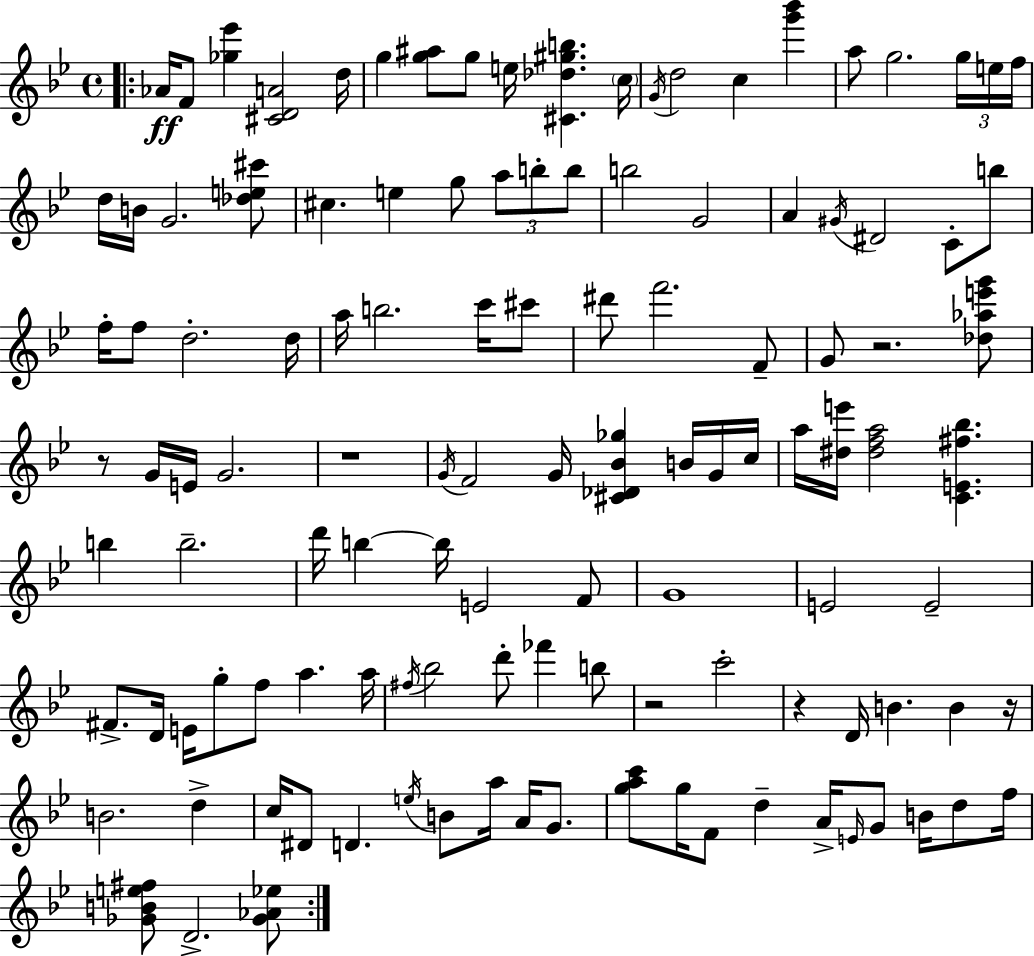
{
  \clef treble
  \time 4/4
  \defaultTimeSignature
  \key g \minor
  \repeat volta 2 { \bar ".|:" aes'16\ff f'8 <ges'' ees'''>4 <cis' d' a'>2 d''16 | g''4 <g'' ais''>8 g''8 e''16 <cis' des'' gis'' b''>4. \parenthesize c''16 | \acciaccatura { g'16 } d''2 c''4 <g''' bes'''>4 | a''8 g''2. \tuplet 3/2 { g''16 e''16 f''16 } | \break d''16 b'16 g'2. <des'' e'' cis'''>8 | cis''4. e''4 g''8 \tuplet 3/2 { a''8 b''8-. b''8 } | b''2 g'2 | a'4 \acciaccatura { gis'16 } dis'2 c'8-. b''8 | \break f''16-. f''8 d''2.-. d''16 | a''16 b''2. c'''16 cis'''8 | dis'''8 f'''2. f'8-- | g'8 r2. <des'' aes'' e''' g'''>8 | \break r8 g'16 e'16 g'2. | r1 | \acciaccatura { g'16 } f'2 g'16 <cis' des' bes' ges''>4 b'16 g'16 c''16 | a''16 <dis'' e'''>16 <dis'' f'' a''>2 <c' e' fis'' bes''>4. | \break b''4 b''2.-- | d'''16 b''4~ b''16 e'2 f'8 | g'1 | e'2 e'2-- | \break fis'8.-> d'16 e'16 g''8-. f''8 a''4. a''16 | \acciaccatura { fis''16 } bes''2 d'''8-. fes'''4 b''8 | r2 c'''2-. | r4 d'16 b'4. b'4 r16 | \break b'2. d''4-> | c''16 dis'8 d'4. \acciaccatura { e''16 } b'8 a''16 a'16 g'8. | <g'' a'' c'''>8 g''16 f'8 d''4-- a'16-> \grace { e'16 } g'8 b'16 d''8 f''16 | <ges' b' e'' fis''>8 d'2.-> <ges' aes' ees''>8 | \break }
}